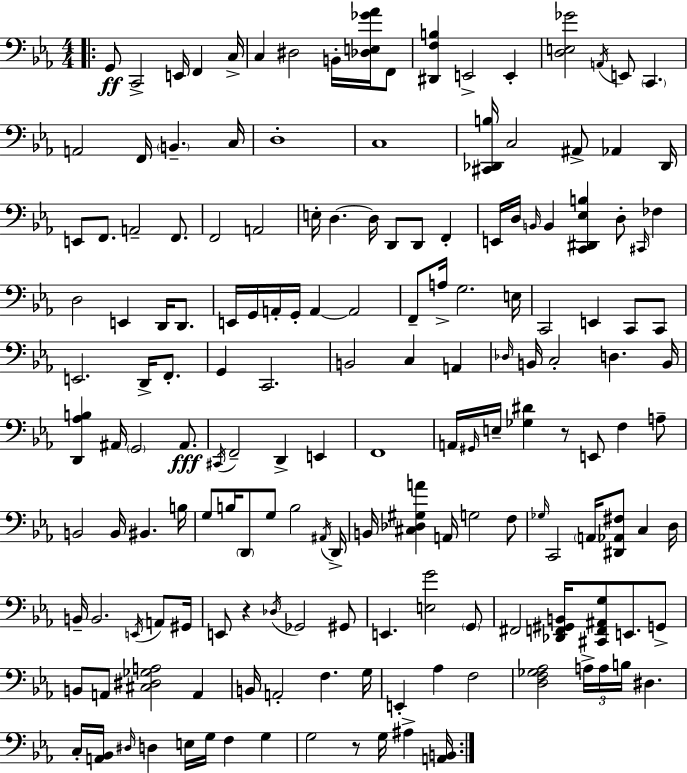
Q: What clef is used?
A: bass